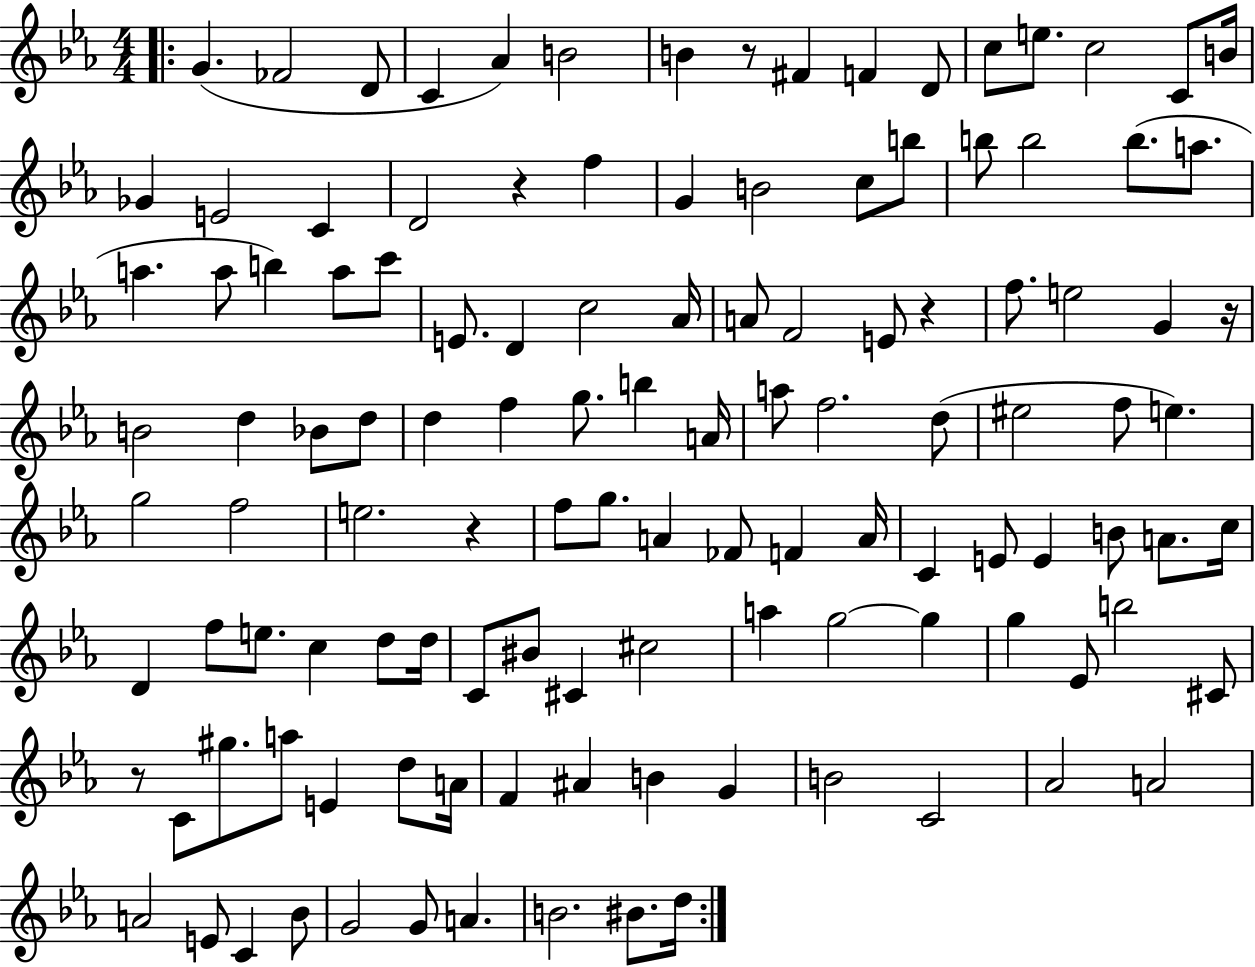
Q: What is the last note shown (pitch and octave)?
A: D5